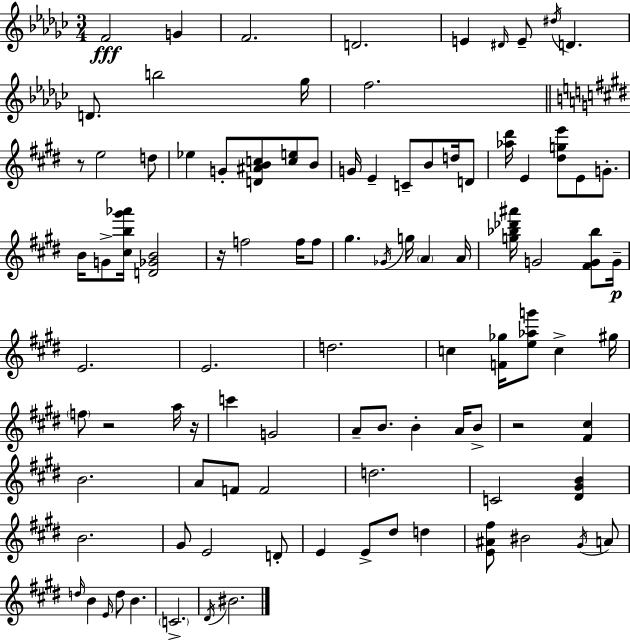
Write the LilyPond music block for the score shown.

{
  \clef treble
  \numericTimeSignature
  \time 3/4
  \key ees \minor
  f'2\fff g'4 | f'2. | d'2. | e'4 \grace { dis'16 } e'8-- \acciaccatura { dis''16 } d'4. | \break d'8. b''2 ges''16 | f''2. | \bar "||" \break \key e \major r8 e''2 d''8 | ees''4 g'8-. <d' ais' b' c''>8 <c'' e''>8 b'8 | g'16 e'4-- c'8-- b'8 d''16 d'8 | <aes'' dis'''>16 e'4 <dis'' g'' e'''>8 e'8 g'8.-. | \break b'16 g'8-> <cis'' b'' gis''' aes'''>16 <d' ges' b'>2 | r16 f''2 f''16 f''8 | gis''4. \acciaccatura { ges'16 } g''16 \parenthesize a'4 a'16 | <g'' bes'' des''' ais'''>16 g'2 <fis' g' bes''>8 g'16--\p | \break e'2. | e'2. | d''2. | c''4 <f' ges''>16 <e'' aes'' g'''>8 c''4-> gis''16 | \break \parenthesize f''8 r2 a''16 r16 | c'''4 g'2 | a'8-- b'8. b'4-. a'16 b'8-> | r2 <fis' cis''>4 | \break b'2. | a'8 f'8 f'2 | d''2. | c'2 <dis' gis' b'>4 | \break b'2. | gis'8 e'2 d'8-. | e'4 e'8-> dis''8 d''4 | <e' ais' fis''>8 bis'2 \acciaccatura { gis'16 } a'8 | \break \grace { d''16 } b'4 \grace { e'16 } d''8 b'4. | \parenthesize c'2.-> | \acciaccatura { dis'16 } bis'2. | \bar "|."
}